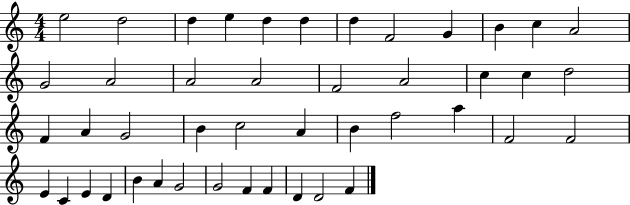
X:1
T:
M:4/4
L:1/8
K:C
e4 d4 | d2 e2 d2 d2 | d2 F4 G2 | B2 c2 A4 |
G4 A4 | A4 A4 | F4 A4 | c2 c2 d4 |
F2 A2 G4 | B2 c4 A2 | B2 f4 a2 | F4 F4 |
E2 C2 E2 D2 | B2 A2 G4 | G4 F2 F2 | D2 D4 F2 |]